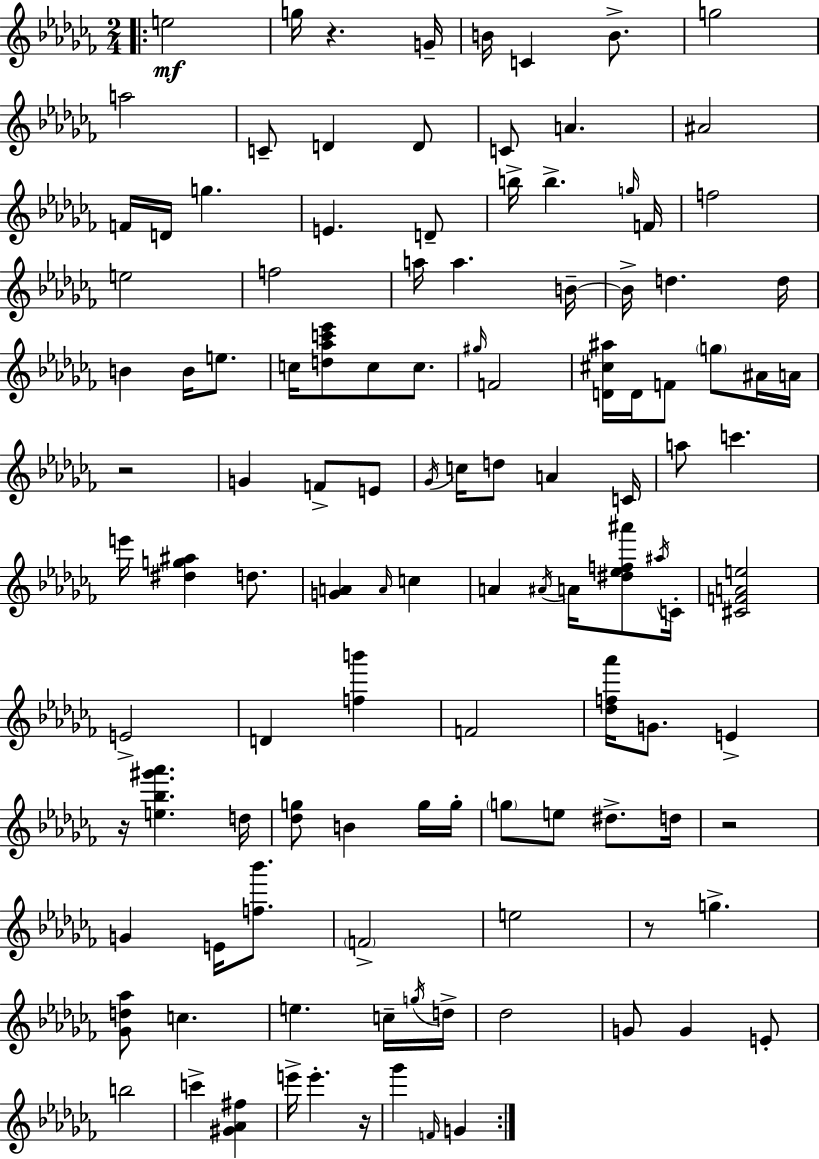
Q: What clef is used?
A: treble